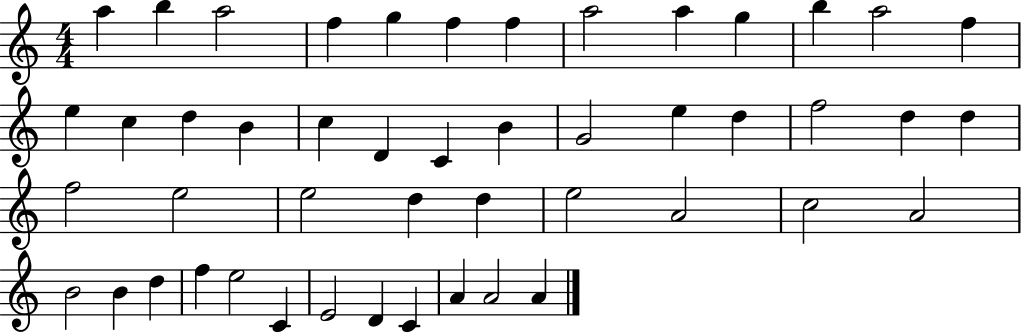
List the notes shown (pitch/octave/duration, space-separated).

A5/q B5/q A5/h F5/q G5/q F5/q F5/q A5/h A5/q G5/q B5/q A5/h F5/q E5/q C5/q D5/q B4/q C5/q D4/q C4/q B4/q G4/h E5/q D5/q F5/h D5/q D5/q F5/h E5/h E5/h D5/q D5/q E5/h A4/h C5/h A4/h B4/h B4/q D5/q F5/q E5/h C4/q E4/h D4/q C4/q A4/q A4/h A4/q